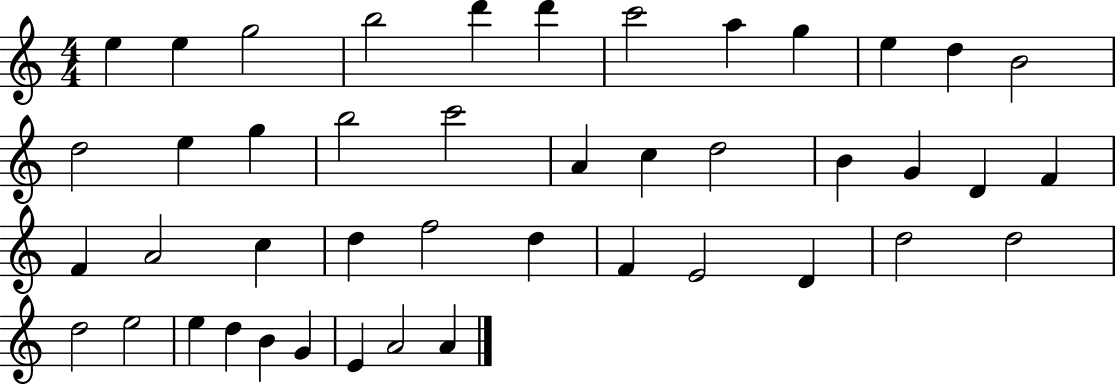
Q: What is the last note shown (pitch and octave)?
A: A4